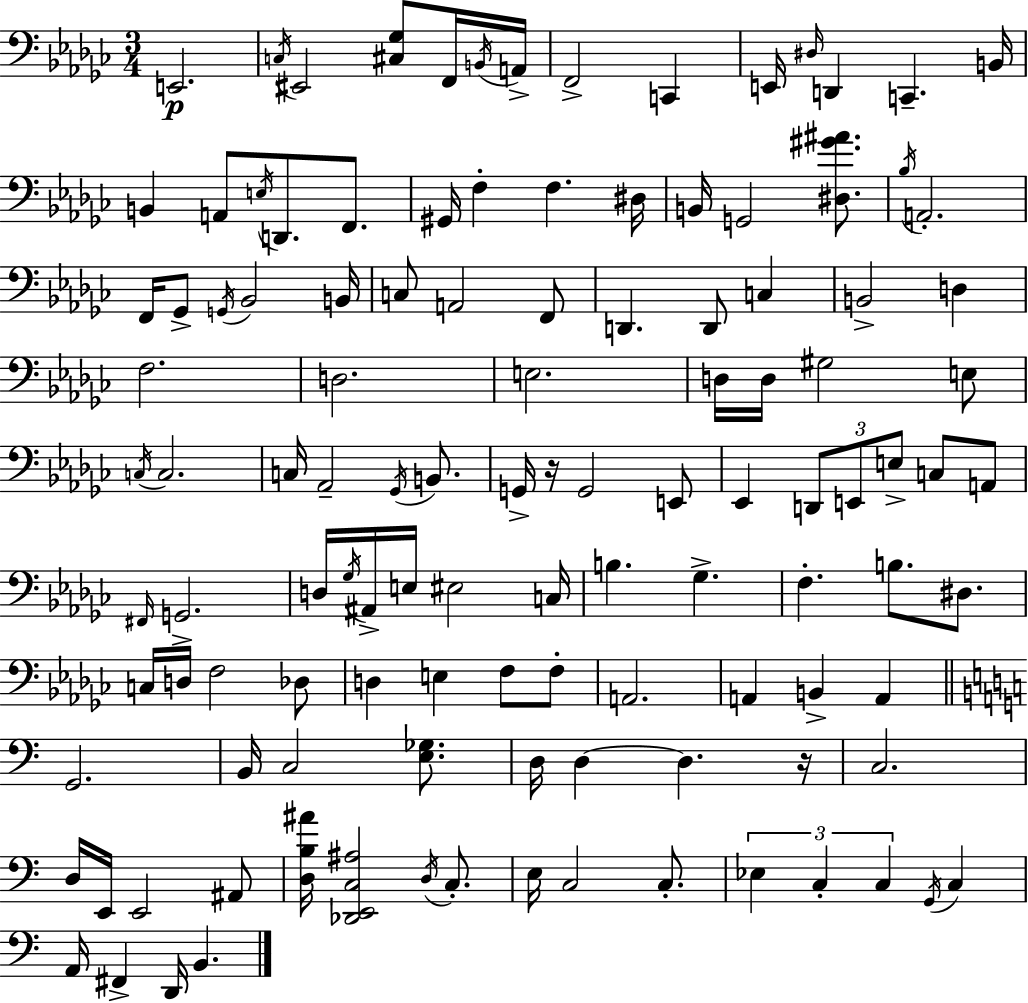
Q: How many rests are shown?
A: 2